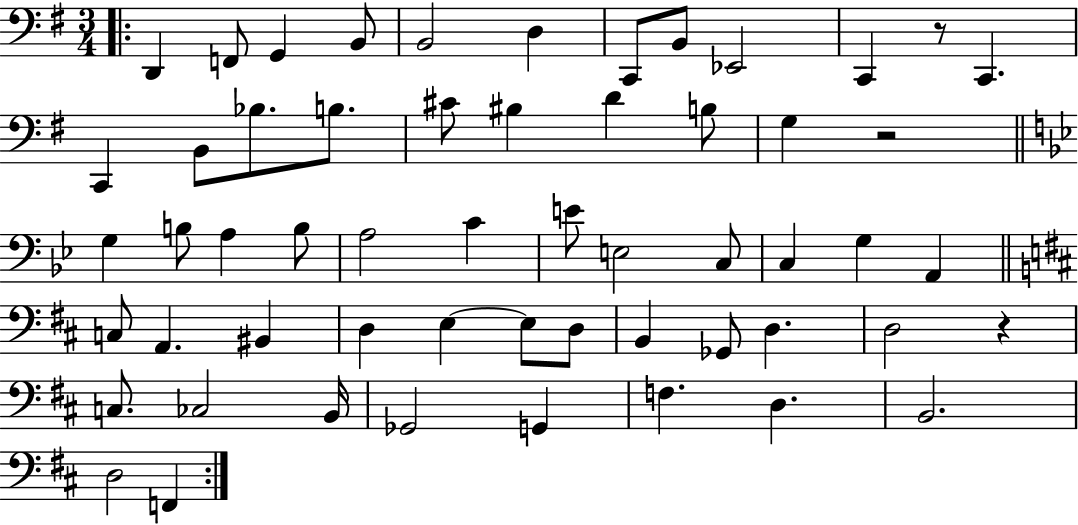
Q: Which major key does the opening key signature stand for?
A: G major